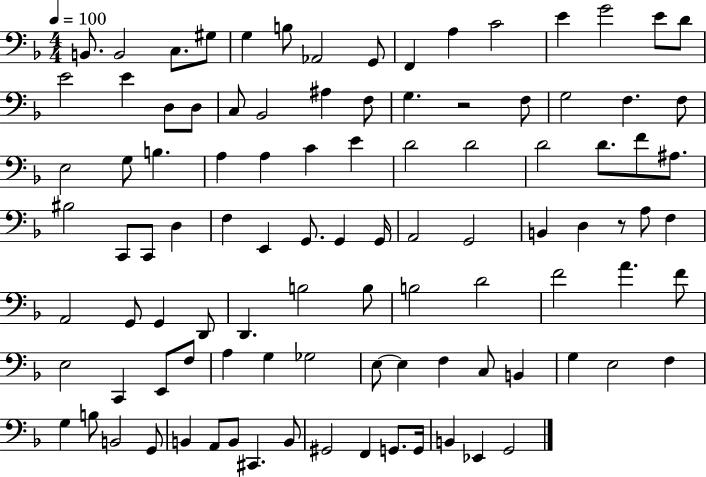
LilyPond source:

{
  \clef bass
  \numericTimeSignature
  \time 4/4
  \key f \major
  \tempo 4 = 100
  b,8. b,2 c8. gis8 | g4 b8 aes,2 g,8 | f,4 a4 c'2 | e'4 g'2 e'8 d'8 | \break e'2 e'4 d8 d8 | c8 bes,2 ais4 f8 | g4. r2 f8 | g2 f4. f8 | \break e2 g8 b4. | a4 a4 c'4 e'4 | d'2 d'2 | d'2 d'8. f'8 ais8. | \break bis2 c,8 c,8 d4 | f4 e,4 g,8. g,4 g,16 | a,2 g,2 | b,4 d4 r8 a8 f4 | \break a,2 g,8 g,4 d,8 | d,4. b2 b8 | b2 d'2 | f'2 a'4. f'8 | \break e2 c,4 e,8 f8 | a4 g4 ges2 | e8~ e4 f4 c8 b,4 | g4 e2 f4 | \break g4 b8 b,2 g,8 | b,4 a,8 b,8 cis,4. b,8 | gis,2 f,4 g,8. g,16 | b,4 ees,4 g,2 | \break \bar "|."
}